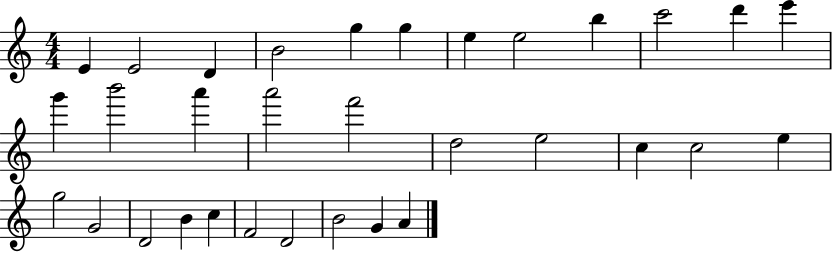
E4/q E4/h D4/q B4/h G5/q G5/q E5/q E5/h B5/q C6/h D6/q E6/q G6/q B6/h A6/q A6/h F6/h D5/h E5/h C5/q C5/h E5/q G5/h G4/h D4/h B4/q C5/q F4/h D4/h B4/h G4/q A4/q